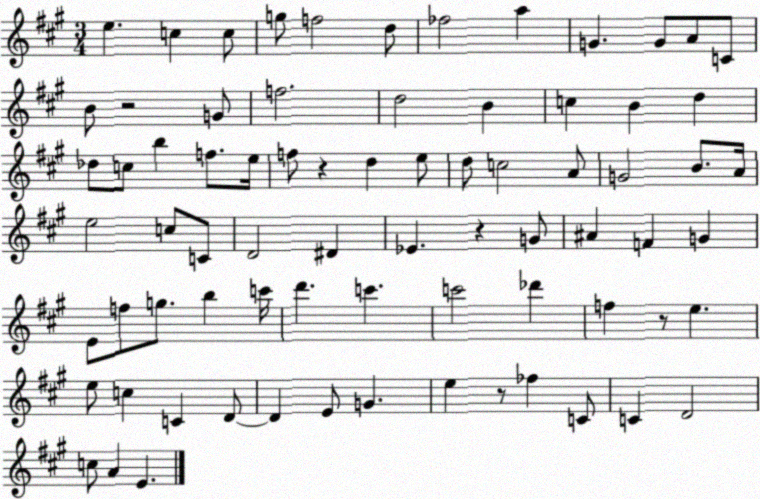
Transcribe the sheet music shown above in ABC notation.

X:1
T:
M:3/4
L:1/8
K:A
e3 =c2 =c | =g =f4 d | _f4 a2 | =G3 =G A =C |
B z4 =G | =f6 | d4 B2 | =c2 B2 d2 |
_d =c b2 =f3/2 e/2 | =f z2 d2 e | d =c4 A | =G4 B3/2 A/2 |
e4 =c =C | D4 ^D2 | _E3 z2 =G | ^A2 =F2 =G2 |
E =f =g3/2 b2 =c'/2 | d'3 =c'3 | =c'4 _d'2 | =f2 z e3 |
e =c2 =C2 D- | D2 E =G3 | e2 z _f2 =C | =C2 D4 |
=c A2 E3 |]